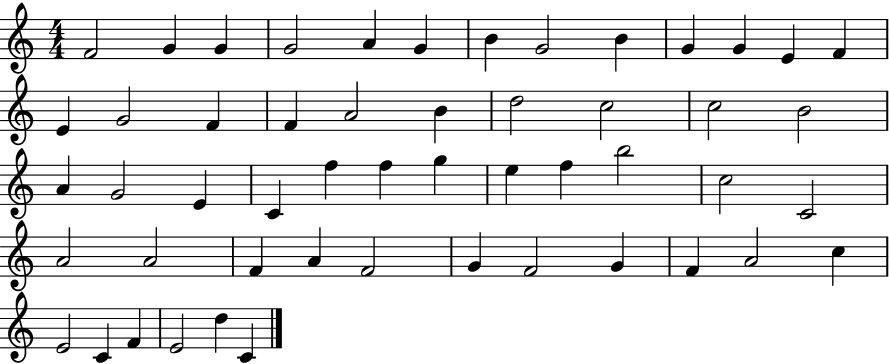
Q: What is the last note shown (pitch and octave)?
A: C4